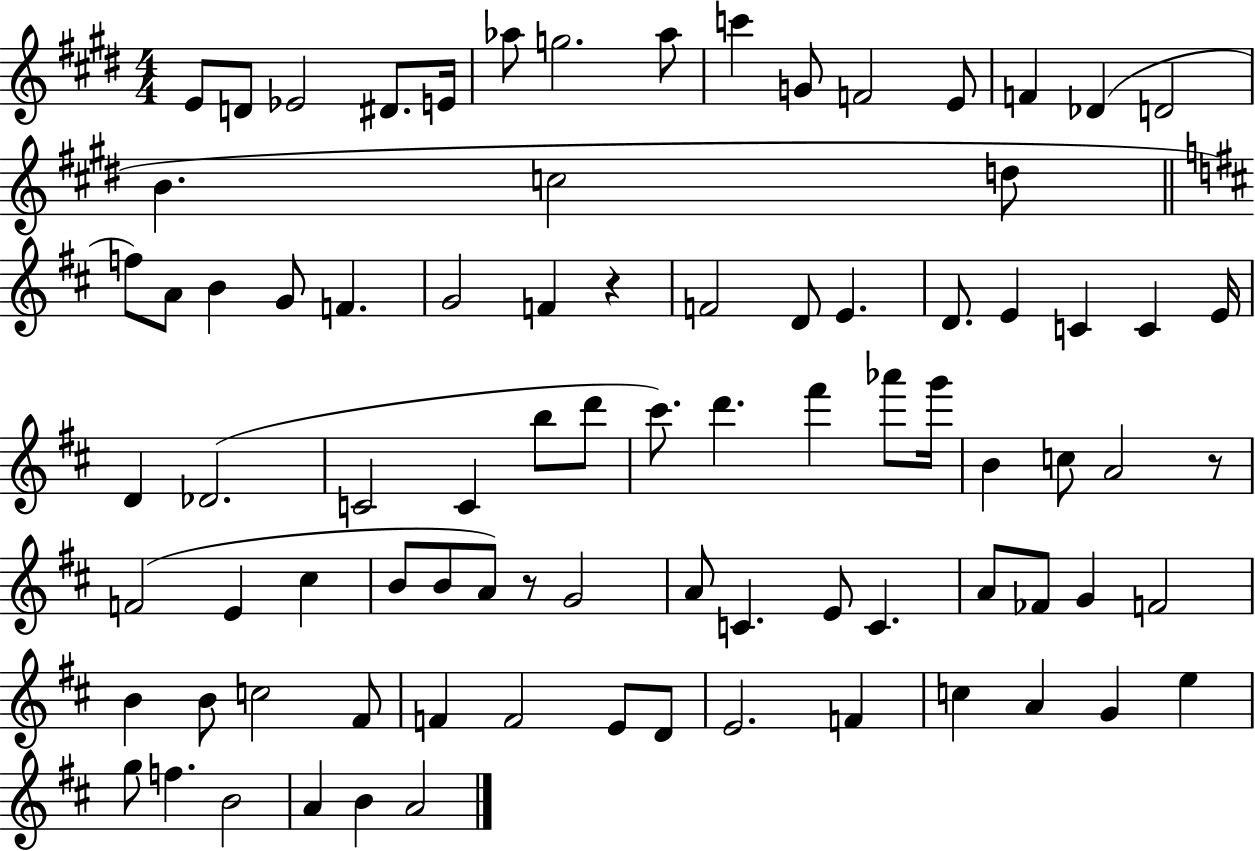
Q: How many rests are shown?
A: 3